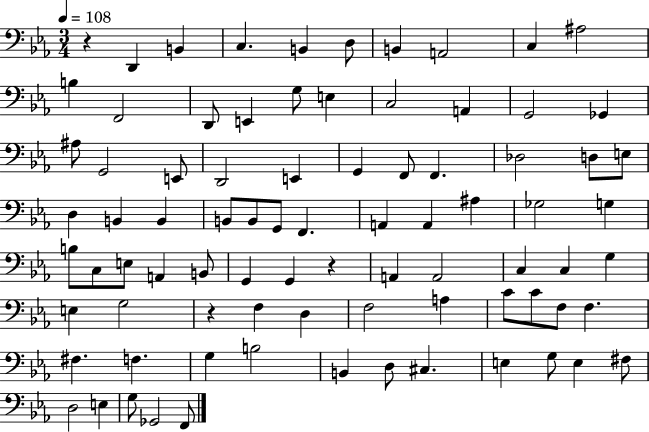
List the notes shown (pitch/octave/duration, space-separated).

R/q D2/q B2/q C3/q. B2/q D3/e B2/q A2/h C3/q A#3/h B3/q F2/h D2/e E2/q G3/e E3/q C3/h A2/q G2/h Gb2/q A#3/e G2/h E2/e D2/h E2/q G2/q F2/e F2/q. Db3/h D3/e E3/e D3/q B2/q B2/q B2/e B2/e G2/e F2/q. A2/q A2/q A#3/q Gb3/h G3/q B3/e C3/e E3/e A2/q B2/e G2/q G2/q R/q A2/q A2/h C3/q C3/q G3/q E3/q G3/h R/q F3/q D3/q F3/h A3/q C4/e C4/e F3/e F3/q. F#3/q. F3/q. G3/q B3/h B2/q D3/e C#3/q. E3/q G3/e E3/q F#3/e D3/h E3/q G3/e Gb2/h F2/e